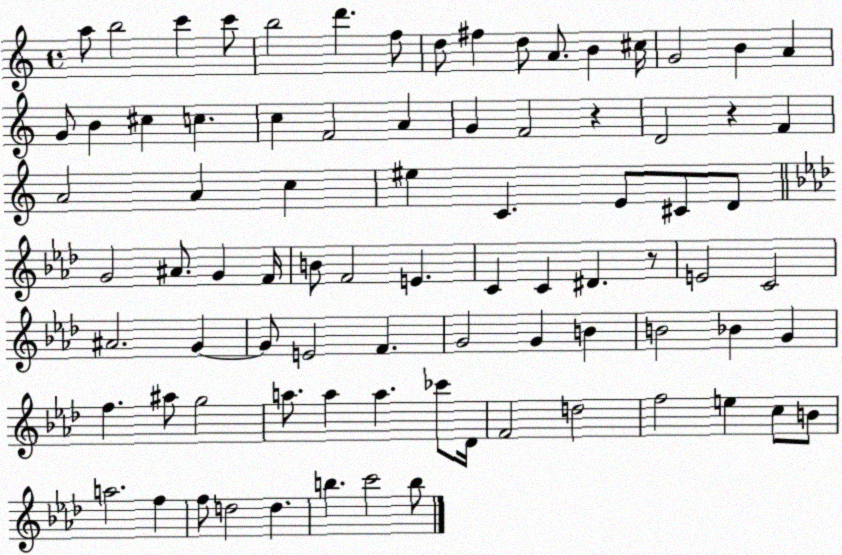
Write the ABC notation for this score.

X:1
T:
M:C
L:1/8
K:C
a b4 c'2 c' | b4 d'3 f | d ^f2 d A3/2 B2 ^c/2 | G4 B2 A2 |
G B2 ^c2 =c3 | c2 F4 A2 | G2 F4 z2 | D4 z2 F2 |
A4 A2 c2 | ^e2 C3 =E ^C D ||
K:Fm
G4 ^A3/2 G2 F/2 | =B F4 =E3 | C2 C2 ^D3 z | =E4 C4 |
^A6 G2- | G =E4 F3 | G4 G2 =B2 | =B4 _B2 G2 |
f3 ^a g4 | =a3/2 =a2 =a3 _c' D/2 | F4 =d4 | f4 =e2 c =B |
=a6 f2 | f =d4 =d3 | =b3 c'4 =b |]